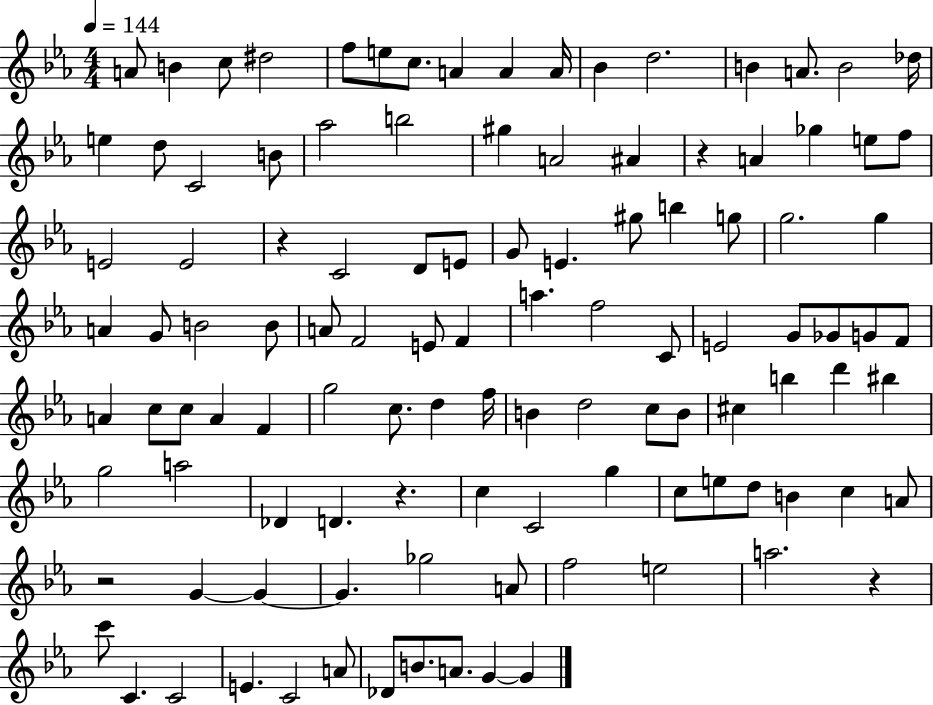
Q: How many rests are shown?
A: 5